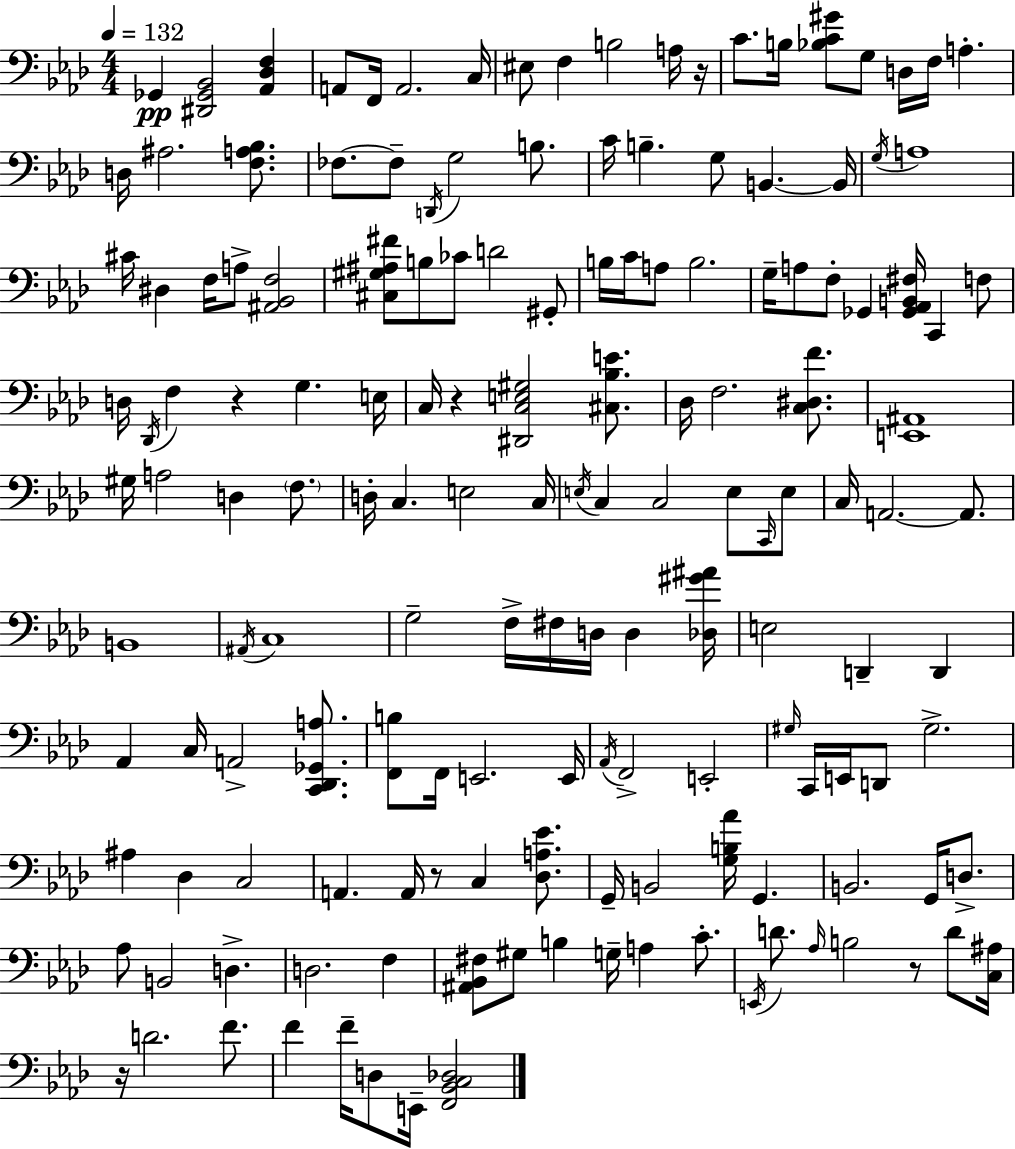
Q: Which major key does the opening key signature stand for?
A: Ab major